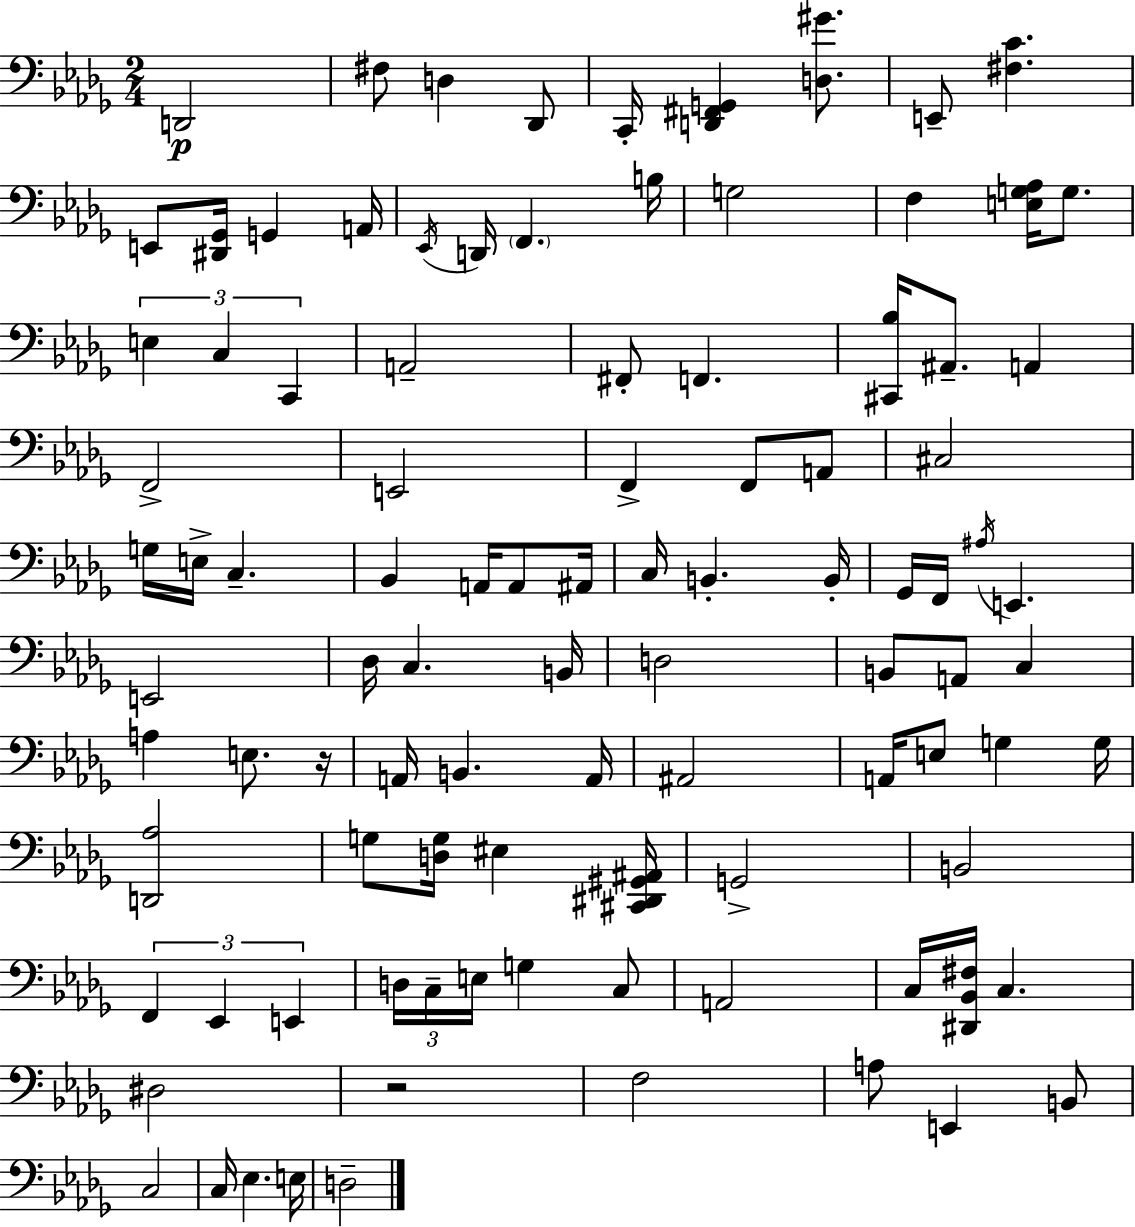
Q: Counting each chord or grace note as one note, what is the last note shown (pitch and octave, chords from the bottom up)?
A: D3